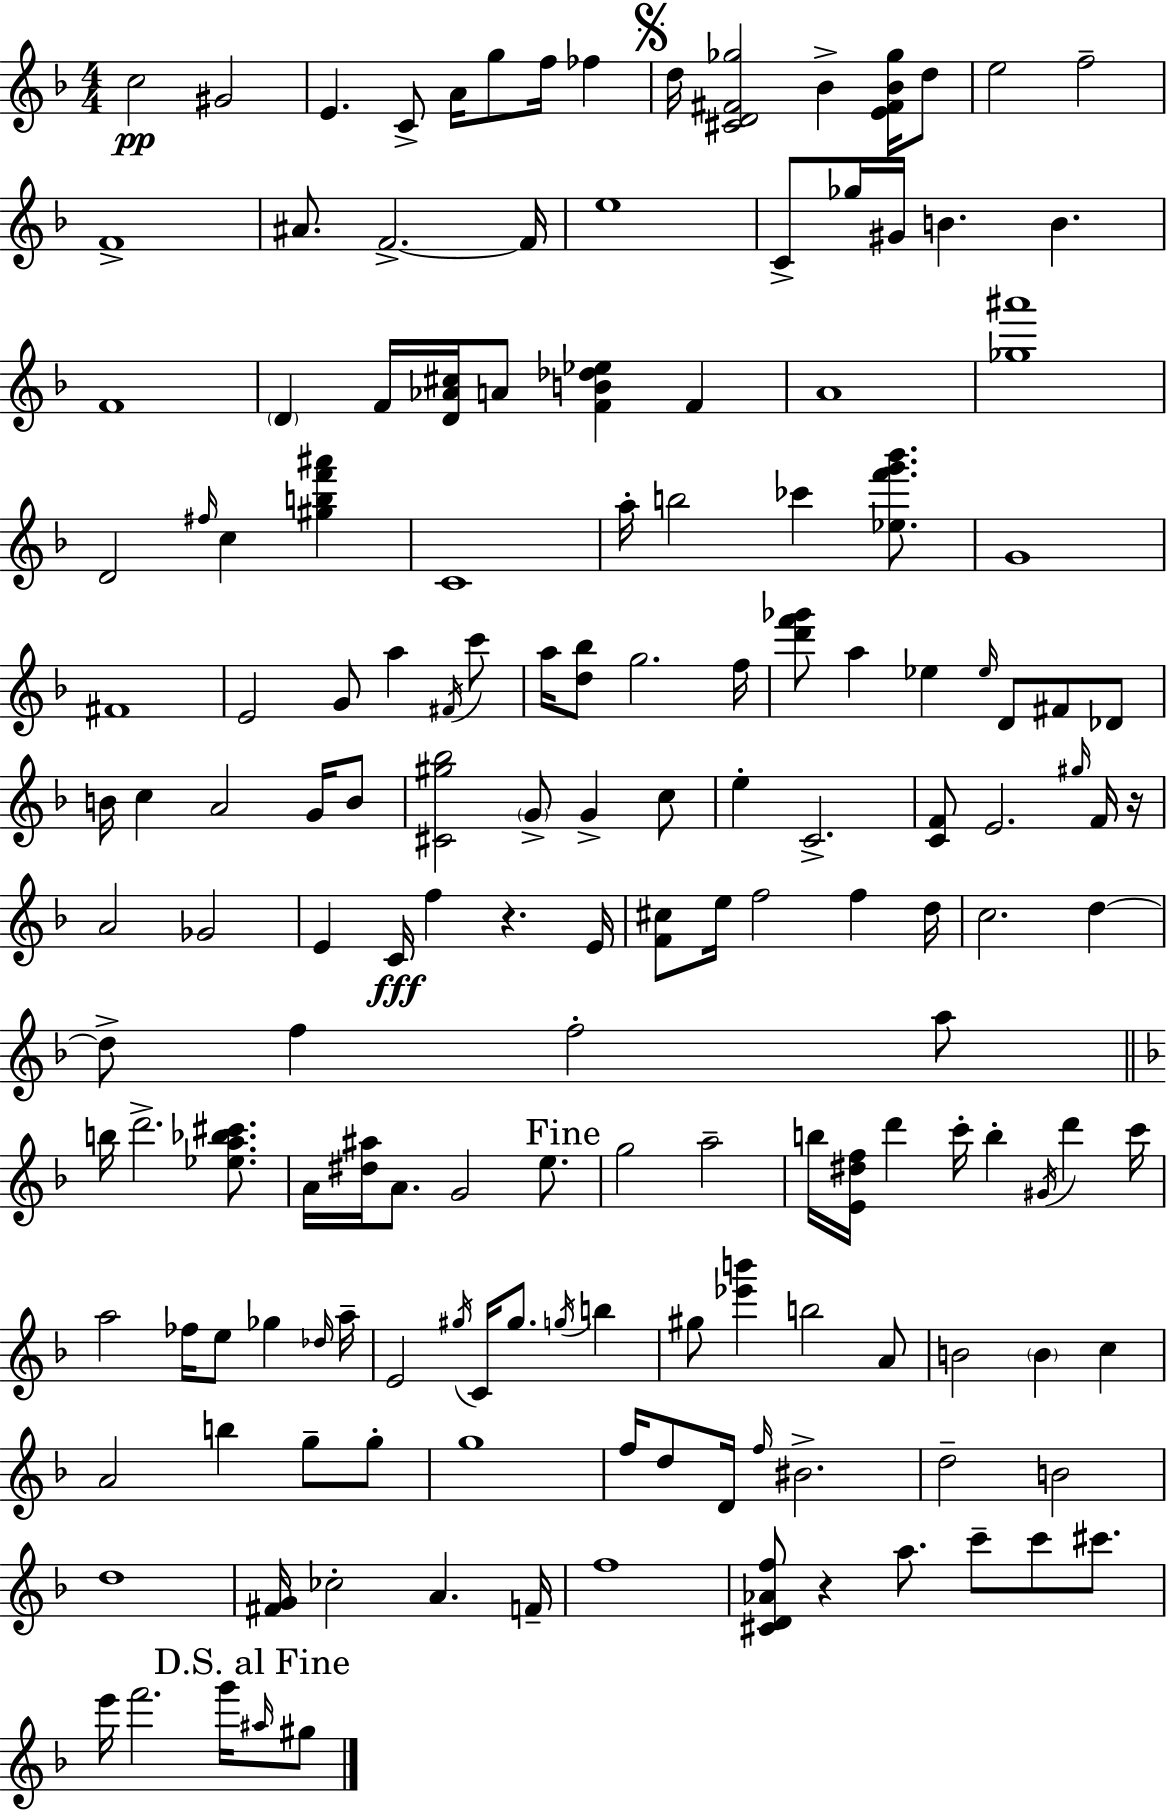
C5/h G#4/h E4/q. C4/e A4/s G5/e F5/s Fb5/q D5/s [C#4,D4,F#4,Gb5]/h Bb4/q [E4,F#4,Bb4,Gb5]/s D5/e E5/h F5/h F4/w A#4/e. F4/h. F4/s E5/w C4/e Gb5/s G#4/s B4/q. B4/q. F4/w D4/q F4/s [D4,Ab4,C#5]/s A4/e [F4,B4,Db5,Eb5]/q F4/q A4/w [Gb5,A#6]/w D4/h {F#5/s} C5/q [G#5,B5,F6,A#6]/q C4/w A5/s B5/h Cb6/q [Eb5,F6,G6,Bb6]/e. G4/w F#4/w E4/h G4/e A5/q {F#4/s} C6/e A5/s [D5,Bb5]/e G5/h. F5/s [D6,F6,Gb6]/e A5/q Eb5/q {Eb5/s} D4/e F#4/e Db4/e B4/s C5/q A4/h G4/s B4/e [C#4,G#5,Bb5]/h G4/e G4/q C5/e E5/q C4/h. [C4,F4]/e E4/h. {G#5/s} F4/s R/s A4/h Gb4/h E4/q C4/s F5/q R/q. E4/s [F4,C#5]/e E5/s F5/h F5/q D5/s C5/h. D5/q D5/e F5/q F5/h A5/e B5/s D6/h. [Eb5,A5,Bb5,C#6]/e. A4/s [D#5,A#5]/s A4/e. G4/h E5/e. G5/h A5/h B5/s [E4,D#5,F5]/s D6/q C6/s B5/q {G#4/s} D6/q C6/s A5/h Fb5/s E5/e Gb5/q {Db5/s} A5/s E4/h {G#5/s} C4/s G#5/e. {G5/s} B5/q G#5/e [Eb6,B6]/q B5/h A4/e B4/h B4/q C5/q A4/h B5/q G5/e G5/e G5/w F5/s D5/e D4/s {F5/s} B#4/h. D5/h B4/h D5/w [F#4,G4]/s Cb5/h A4/q. F4/s F5/w [C#4,D4,Ab4,F5]/e R/q A5/e. C6/e C6/e C#6/e. E6/s F6/h. G6/s {A#5/s} G#5/e